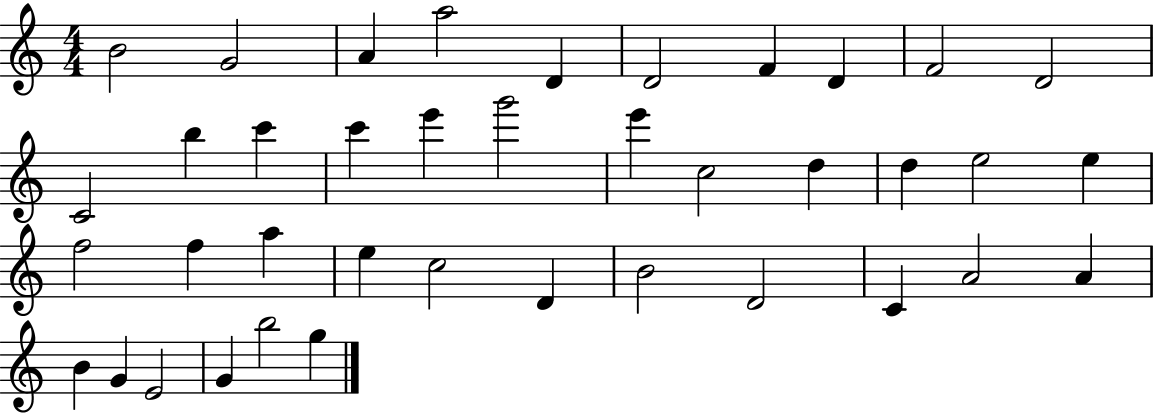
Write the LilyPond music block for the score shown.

{
  \clef treble
  \numericTimeSignature
  \time 4/4
  \key c \major
  b'2 g'2 | a'4 a''2 d'4 | d'2 f'4 d'4 | f'2 d'2 | \break c'2 b''4 c'''4 | c'''4 e'''4 g'''2 | e'''4 c''2 d''4 | d''4 e''2 e''4 | \break f''2 f''4 a''4 | e''4 c''2 d'4 | b'2 d'2 | c'4 a'2 a'4 | \break b'4 g'4 e'2 | g'4 b''2 g''4 | \bar "|."
}